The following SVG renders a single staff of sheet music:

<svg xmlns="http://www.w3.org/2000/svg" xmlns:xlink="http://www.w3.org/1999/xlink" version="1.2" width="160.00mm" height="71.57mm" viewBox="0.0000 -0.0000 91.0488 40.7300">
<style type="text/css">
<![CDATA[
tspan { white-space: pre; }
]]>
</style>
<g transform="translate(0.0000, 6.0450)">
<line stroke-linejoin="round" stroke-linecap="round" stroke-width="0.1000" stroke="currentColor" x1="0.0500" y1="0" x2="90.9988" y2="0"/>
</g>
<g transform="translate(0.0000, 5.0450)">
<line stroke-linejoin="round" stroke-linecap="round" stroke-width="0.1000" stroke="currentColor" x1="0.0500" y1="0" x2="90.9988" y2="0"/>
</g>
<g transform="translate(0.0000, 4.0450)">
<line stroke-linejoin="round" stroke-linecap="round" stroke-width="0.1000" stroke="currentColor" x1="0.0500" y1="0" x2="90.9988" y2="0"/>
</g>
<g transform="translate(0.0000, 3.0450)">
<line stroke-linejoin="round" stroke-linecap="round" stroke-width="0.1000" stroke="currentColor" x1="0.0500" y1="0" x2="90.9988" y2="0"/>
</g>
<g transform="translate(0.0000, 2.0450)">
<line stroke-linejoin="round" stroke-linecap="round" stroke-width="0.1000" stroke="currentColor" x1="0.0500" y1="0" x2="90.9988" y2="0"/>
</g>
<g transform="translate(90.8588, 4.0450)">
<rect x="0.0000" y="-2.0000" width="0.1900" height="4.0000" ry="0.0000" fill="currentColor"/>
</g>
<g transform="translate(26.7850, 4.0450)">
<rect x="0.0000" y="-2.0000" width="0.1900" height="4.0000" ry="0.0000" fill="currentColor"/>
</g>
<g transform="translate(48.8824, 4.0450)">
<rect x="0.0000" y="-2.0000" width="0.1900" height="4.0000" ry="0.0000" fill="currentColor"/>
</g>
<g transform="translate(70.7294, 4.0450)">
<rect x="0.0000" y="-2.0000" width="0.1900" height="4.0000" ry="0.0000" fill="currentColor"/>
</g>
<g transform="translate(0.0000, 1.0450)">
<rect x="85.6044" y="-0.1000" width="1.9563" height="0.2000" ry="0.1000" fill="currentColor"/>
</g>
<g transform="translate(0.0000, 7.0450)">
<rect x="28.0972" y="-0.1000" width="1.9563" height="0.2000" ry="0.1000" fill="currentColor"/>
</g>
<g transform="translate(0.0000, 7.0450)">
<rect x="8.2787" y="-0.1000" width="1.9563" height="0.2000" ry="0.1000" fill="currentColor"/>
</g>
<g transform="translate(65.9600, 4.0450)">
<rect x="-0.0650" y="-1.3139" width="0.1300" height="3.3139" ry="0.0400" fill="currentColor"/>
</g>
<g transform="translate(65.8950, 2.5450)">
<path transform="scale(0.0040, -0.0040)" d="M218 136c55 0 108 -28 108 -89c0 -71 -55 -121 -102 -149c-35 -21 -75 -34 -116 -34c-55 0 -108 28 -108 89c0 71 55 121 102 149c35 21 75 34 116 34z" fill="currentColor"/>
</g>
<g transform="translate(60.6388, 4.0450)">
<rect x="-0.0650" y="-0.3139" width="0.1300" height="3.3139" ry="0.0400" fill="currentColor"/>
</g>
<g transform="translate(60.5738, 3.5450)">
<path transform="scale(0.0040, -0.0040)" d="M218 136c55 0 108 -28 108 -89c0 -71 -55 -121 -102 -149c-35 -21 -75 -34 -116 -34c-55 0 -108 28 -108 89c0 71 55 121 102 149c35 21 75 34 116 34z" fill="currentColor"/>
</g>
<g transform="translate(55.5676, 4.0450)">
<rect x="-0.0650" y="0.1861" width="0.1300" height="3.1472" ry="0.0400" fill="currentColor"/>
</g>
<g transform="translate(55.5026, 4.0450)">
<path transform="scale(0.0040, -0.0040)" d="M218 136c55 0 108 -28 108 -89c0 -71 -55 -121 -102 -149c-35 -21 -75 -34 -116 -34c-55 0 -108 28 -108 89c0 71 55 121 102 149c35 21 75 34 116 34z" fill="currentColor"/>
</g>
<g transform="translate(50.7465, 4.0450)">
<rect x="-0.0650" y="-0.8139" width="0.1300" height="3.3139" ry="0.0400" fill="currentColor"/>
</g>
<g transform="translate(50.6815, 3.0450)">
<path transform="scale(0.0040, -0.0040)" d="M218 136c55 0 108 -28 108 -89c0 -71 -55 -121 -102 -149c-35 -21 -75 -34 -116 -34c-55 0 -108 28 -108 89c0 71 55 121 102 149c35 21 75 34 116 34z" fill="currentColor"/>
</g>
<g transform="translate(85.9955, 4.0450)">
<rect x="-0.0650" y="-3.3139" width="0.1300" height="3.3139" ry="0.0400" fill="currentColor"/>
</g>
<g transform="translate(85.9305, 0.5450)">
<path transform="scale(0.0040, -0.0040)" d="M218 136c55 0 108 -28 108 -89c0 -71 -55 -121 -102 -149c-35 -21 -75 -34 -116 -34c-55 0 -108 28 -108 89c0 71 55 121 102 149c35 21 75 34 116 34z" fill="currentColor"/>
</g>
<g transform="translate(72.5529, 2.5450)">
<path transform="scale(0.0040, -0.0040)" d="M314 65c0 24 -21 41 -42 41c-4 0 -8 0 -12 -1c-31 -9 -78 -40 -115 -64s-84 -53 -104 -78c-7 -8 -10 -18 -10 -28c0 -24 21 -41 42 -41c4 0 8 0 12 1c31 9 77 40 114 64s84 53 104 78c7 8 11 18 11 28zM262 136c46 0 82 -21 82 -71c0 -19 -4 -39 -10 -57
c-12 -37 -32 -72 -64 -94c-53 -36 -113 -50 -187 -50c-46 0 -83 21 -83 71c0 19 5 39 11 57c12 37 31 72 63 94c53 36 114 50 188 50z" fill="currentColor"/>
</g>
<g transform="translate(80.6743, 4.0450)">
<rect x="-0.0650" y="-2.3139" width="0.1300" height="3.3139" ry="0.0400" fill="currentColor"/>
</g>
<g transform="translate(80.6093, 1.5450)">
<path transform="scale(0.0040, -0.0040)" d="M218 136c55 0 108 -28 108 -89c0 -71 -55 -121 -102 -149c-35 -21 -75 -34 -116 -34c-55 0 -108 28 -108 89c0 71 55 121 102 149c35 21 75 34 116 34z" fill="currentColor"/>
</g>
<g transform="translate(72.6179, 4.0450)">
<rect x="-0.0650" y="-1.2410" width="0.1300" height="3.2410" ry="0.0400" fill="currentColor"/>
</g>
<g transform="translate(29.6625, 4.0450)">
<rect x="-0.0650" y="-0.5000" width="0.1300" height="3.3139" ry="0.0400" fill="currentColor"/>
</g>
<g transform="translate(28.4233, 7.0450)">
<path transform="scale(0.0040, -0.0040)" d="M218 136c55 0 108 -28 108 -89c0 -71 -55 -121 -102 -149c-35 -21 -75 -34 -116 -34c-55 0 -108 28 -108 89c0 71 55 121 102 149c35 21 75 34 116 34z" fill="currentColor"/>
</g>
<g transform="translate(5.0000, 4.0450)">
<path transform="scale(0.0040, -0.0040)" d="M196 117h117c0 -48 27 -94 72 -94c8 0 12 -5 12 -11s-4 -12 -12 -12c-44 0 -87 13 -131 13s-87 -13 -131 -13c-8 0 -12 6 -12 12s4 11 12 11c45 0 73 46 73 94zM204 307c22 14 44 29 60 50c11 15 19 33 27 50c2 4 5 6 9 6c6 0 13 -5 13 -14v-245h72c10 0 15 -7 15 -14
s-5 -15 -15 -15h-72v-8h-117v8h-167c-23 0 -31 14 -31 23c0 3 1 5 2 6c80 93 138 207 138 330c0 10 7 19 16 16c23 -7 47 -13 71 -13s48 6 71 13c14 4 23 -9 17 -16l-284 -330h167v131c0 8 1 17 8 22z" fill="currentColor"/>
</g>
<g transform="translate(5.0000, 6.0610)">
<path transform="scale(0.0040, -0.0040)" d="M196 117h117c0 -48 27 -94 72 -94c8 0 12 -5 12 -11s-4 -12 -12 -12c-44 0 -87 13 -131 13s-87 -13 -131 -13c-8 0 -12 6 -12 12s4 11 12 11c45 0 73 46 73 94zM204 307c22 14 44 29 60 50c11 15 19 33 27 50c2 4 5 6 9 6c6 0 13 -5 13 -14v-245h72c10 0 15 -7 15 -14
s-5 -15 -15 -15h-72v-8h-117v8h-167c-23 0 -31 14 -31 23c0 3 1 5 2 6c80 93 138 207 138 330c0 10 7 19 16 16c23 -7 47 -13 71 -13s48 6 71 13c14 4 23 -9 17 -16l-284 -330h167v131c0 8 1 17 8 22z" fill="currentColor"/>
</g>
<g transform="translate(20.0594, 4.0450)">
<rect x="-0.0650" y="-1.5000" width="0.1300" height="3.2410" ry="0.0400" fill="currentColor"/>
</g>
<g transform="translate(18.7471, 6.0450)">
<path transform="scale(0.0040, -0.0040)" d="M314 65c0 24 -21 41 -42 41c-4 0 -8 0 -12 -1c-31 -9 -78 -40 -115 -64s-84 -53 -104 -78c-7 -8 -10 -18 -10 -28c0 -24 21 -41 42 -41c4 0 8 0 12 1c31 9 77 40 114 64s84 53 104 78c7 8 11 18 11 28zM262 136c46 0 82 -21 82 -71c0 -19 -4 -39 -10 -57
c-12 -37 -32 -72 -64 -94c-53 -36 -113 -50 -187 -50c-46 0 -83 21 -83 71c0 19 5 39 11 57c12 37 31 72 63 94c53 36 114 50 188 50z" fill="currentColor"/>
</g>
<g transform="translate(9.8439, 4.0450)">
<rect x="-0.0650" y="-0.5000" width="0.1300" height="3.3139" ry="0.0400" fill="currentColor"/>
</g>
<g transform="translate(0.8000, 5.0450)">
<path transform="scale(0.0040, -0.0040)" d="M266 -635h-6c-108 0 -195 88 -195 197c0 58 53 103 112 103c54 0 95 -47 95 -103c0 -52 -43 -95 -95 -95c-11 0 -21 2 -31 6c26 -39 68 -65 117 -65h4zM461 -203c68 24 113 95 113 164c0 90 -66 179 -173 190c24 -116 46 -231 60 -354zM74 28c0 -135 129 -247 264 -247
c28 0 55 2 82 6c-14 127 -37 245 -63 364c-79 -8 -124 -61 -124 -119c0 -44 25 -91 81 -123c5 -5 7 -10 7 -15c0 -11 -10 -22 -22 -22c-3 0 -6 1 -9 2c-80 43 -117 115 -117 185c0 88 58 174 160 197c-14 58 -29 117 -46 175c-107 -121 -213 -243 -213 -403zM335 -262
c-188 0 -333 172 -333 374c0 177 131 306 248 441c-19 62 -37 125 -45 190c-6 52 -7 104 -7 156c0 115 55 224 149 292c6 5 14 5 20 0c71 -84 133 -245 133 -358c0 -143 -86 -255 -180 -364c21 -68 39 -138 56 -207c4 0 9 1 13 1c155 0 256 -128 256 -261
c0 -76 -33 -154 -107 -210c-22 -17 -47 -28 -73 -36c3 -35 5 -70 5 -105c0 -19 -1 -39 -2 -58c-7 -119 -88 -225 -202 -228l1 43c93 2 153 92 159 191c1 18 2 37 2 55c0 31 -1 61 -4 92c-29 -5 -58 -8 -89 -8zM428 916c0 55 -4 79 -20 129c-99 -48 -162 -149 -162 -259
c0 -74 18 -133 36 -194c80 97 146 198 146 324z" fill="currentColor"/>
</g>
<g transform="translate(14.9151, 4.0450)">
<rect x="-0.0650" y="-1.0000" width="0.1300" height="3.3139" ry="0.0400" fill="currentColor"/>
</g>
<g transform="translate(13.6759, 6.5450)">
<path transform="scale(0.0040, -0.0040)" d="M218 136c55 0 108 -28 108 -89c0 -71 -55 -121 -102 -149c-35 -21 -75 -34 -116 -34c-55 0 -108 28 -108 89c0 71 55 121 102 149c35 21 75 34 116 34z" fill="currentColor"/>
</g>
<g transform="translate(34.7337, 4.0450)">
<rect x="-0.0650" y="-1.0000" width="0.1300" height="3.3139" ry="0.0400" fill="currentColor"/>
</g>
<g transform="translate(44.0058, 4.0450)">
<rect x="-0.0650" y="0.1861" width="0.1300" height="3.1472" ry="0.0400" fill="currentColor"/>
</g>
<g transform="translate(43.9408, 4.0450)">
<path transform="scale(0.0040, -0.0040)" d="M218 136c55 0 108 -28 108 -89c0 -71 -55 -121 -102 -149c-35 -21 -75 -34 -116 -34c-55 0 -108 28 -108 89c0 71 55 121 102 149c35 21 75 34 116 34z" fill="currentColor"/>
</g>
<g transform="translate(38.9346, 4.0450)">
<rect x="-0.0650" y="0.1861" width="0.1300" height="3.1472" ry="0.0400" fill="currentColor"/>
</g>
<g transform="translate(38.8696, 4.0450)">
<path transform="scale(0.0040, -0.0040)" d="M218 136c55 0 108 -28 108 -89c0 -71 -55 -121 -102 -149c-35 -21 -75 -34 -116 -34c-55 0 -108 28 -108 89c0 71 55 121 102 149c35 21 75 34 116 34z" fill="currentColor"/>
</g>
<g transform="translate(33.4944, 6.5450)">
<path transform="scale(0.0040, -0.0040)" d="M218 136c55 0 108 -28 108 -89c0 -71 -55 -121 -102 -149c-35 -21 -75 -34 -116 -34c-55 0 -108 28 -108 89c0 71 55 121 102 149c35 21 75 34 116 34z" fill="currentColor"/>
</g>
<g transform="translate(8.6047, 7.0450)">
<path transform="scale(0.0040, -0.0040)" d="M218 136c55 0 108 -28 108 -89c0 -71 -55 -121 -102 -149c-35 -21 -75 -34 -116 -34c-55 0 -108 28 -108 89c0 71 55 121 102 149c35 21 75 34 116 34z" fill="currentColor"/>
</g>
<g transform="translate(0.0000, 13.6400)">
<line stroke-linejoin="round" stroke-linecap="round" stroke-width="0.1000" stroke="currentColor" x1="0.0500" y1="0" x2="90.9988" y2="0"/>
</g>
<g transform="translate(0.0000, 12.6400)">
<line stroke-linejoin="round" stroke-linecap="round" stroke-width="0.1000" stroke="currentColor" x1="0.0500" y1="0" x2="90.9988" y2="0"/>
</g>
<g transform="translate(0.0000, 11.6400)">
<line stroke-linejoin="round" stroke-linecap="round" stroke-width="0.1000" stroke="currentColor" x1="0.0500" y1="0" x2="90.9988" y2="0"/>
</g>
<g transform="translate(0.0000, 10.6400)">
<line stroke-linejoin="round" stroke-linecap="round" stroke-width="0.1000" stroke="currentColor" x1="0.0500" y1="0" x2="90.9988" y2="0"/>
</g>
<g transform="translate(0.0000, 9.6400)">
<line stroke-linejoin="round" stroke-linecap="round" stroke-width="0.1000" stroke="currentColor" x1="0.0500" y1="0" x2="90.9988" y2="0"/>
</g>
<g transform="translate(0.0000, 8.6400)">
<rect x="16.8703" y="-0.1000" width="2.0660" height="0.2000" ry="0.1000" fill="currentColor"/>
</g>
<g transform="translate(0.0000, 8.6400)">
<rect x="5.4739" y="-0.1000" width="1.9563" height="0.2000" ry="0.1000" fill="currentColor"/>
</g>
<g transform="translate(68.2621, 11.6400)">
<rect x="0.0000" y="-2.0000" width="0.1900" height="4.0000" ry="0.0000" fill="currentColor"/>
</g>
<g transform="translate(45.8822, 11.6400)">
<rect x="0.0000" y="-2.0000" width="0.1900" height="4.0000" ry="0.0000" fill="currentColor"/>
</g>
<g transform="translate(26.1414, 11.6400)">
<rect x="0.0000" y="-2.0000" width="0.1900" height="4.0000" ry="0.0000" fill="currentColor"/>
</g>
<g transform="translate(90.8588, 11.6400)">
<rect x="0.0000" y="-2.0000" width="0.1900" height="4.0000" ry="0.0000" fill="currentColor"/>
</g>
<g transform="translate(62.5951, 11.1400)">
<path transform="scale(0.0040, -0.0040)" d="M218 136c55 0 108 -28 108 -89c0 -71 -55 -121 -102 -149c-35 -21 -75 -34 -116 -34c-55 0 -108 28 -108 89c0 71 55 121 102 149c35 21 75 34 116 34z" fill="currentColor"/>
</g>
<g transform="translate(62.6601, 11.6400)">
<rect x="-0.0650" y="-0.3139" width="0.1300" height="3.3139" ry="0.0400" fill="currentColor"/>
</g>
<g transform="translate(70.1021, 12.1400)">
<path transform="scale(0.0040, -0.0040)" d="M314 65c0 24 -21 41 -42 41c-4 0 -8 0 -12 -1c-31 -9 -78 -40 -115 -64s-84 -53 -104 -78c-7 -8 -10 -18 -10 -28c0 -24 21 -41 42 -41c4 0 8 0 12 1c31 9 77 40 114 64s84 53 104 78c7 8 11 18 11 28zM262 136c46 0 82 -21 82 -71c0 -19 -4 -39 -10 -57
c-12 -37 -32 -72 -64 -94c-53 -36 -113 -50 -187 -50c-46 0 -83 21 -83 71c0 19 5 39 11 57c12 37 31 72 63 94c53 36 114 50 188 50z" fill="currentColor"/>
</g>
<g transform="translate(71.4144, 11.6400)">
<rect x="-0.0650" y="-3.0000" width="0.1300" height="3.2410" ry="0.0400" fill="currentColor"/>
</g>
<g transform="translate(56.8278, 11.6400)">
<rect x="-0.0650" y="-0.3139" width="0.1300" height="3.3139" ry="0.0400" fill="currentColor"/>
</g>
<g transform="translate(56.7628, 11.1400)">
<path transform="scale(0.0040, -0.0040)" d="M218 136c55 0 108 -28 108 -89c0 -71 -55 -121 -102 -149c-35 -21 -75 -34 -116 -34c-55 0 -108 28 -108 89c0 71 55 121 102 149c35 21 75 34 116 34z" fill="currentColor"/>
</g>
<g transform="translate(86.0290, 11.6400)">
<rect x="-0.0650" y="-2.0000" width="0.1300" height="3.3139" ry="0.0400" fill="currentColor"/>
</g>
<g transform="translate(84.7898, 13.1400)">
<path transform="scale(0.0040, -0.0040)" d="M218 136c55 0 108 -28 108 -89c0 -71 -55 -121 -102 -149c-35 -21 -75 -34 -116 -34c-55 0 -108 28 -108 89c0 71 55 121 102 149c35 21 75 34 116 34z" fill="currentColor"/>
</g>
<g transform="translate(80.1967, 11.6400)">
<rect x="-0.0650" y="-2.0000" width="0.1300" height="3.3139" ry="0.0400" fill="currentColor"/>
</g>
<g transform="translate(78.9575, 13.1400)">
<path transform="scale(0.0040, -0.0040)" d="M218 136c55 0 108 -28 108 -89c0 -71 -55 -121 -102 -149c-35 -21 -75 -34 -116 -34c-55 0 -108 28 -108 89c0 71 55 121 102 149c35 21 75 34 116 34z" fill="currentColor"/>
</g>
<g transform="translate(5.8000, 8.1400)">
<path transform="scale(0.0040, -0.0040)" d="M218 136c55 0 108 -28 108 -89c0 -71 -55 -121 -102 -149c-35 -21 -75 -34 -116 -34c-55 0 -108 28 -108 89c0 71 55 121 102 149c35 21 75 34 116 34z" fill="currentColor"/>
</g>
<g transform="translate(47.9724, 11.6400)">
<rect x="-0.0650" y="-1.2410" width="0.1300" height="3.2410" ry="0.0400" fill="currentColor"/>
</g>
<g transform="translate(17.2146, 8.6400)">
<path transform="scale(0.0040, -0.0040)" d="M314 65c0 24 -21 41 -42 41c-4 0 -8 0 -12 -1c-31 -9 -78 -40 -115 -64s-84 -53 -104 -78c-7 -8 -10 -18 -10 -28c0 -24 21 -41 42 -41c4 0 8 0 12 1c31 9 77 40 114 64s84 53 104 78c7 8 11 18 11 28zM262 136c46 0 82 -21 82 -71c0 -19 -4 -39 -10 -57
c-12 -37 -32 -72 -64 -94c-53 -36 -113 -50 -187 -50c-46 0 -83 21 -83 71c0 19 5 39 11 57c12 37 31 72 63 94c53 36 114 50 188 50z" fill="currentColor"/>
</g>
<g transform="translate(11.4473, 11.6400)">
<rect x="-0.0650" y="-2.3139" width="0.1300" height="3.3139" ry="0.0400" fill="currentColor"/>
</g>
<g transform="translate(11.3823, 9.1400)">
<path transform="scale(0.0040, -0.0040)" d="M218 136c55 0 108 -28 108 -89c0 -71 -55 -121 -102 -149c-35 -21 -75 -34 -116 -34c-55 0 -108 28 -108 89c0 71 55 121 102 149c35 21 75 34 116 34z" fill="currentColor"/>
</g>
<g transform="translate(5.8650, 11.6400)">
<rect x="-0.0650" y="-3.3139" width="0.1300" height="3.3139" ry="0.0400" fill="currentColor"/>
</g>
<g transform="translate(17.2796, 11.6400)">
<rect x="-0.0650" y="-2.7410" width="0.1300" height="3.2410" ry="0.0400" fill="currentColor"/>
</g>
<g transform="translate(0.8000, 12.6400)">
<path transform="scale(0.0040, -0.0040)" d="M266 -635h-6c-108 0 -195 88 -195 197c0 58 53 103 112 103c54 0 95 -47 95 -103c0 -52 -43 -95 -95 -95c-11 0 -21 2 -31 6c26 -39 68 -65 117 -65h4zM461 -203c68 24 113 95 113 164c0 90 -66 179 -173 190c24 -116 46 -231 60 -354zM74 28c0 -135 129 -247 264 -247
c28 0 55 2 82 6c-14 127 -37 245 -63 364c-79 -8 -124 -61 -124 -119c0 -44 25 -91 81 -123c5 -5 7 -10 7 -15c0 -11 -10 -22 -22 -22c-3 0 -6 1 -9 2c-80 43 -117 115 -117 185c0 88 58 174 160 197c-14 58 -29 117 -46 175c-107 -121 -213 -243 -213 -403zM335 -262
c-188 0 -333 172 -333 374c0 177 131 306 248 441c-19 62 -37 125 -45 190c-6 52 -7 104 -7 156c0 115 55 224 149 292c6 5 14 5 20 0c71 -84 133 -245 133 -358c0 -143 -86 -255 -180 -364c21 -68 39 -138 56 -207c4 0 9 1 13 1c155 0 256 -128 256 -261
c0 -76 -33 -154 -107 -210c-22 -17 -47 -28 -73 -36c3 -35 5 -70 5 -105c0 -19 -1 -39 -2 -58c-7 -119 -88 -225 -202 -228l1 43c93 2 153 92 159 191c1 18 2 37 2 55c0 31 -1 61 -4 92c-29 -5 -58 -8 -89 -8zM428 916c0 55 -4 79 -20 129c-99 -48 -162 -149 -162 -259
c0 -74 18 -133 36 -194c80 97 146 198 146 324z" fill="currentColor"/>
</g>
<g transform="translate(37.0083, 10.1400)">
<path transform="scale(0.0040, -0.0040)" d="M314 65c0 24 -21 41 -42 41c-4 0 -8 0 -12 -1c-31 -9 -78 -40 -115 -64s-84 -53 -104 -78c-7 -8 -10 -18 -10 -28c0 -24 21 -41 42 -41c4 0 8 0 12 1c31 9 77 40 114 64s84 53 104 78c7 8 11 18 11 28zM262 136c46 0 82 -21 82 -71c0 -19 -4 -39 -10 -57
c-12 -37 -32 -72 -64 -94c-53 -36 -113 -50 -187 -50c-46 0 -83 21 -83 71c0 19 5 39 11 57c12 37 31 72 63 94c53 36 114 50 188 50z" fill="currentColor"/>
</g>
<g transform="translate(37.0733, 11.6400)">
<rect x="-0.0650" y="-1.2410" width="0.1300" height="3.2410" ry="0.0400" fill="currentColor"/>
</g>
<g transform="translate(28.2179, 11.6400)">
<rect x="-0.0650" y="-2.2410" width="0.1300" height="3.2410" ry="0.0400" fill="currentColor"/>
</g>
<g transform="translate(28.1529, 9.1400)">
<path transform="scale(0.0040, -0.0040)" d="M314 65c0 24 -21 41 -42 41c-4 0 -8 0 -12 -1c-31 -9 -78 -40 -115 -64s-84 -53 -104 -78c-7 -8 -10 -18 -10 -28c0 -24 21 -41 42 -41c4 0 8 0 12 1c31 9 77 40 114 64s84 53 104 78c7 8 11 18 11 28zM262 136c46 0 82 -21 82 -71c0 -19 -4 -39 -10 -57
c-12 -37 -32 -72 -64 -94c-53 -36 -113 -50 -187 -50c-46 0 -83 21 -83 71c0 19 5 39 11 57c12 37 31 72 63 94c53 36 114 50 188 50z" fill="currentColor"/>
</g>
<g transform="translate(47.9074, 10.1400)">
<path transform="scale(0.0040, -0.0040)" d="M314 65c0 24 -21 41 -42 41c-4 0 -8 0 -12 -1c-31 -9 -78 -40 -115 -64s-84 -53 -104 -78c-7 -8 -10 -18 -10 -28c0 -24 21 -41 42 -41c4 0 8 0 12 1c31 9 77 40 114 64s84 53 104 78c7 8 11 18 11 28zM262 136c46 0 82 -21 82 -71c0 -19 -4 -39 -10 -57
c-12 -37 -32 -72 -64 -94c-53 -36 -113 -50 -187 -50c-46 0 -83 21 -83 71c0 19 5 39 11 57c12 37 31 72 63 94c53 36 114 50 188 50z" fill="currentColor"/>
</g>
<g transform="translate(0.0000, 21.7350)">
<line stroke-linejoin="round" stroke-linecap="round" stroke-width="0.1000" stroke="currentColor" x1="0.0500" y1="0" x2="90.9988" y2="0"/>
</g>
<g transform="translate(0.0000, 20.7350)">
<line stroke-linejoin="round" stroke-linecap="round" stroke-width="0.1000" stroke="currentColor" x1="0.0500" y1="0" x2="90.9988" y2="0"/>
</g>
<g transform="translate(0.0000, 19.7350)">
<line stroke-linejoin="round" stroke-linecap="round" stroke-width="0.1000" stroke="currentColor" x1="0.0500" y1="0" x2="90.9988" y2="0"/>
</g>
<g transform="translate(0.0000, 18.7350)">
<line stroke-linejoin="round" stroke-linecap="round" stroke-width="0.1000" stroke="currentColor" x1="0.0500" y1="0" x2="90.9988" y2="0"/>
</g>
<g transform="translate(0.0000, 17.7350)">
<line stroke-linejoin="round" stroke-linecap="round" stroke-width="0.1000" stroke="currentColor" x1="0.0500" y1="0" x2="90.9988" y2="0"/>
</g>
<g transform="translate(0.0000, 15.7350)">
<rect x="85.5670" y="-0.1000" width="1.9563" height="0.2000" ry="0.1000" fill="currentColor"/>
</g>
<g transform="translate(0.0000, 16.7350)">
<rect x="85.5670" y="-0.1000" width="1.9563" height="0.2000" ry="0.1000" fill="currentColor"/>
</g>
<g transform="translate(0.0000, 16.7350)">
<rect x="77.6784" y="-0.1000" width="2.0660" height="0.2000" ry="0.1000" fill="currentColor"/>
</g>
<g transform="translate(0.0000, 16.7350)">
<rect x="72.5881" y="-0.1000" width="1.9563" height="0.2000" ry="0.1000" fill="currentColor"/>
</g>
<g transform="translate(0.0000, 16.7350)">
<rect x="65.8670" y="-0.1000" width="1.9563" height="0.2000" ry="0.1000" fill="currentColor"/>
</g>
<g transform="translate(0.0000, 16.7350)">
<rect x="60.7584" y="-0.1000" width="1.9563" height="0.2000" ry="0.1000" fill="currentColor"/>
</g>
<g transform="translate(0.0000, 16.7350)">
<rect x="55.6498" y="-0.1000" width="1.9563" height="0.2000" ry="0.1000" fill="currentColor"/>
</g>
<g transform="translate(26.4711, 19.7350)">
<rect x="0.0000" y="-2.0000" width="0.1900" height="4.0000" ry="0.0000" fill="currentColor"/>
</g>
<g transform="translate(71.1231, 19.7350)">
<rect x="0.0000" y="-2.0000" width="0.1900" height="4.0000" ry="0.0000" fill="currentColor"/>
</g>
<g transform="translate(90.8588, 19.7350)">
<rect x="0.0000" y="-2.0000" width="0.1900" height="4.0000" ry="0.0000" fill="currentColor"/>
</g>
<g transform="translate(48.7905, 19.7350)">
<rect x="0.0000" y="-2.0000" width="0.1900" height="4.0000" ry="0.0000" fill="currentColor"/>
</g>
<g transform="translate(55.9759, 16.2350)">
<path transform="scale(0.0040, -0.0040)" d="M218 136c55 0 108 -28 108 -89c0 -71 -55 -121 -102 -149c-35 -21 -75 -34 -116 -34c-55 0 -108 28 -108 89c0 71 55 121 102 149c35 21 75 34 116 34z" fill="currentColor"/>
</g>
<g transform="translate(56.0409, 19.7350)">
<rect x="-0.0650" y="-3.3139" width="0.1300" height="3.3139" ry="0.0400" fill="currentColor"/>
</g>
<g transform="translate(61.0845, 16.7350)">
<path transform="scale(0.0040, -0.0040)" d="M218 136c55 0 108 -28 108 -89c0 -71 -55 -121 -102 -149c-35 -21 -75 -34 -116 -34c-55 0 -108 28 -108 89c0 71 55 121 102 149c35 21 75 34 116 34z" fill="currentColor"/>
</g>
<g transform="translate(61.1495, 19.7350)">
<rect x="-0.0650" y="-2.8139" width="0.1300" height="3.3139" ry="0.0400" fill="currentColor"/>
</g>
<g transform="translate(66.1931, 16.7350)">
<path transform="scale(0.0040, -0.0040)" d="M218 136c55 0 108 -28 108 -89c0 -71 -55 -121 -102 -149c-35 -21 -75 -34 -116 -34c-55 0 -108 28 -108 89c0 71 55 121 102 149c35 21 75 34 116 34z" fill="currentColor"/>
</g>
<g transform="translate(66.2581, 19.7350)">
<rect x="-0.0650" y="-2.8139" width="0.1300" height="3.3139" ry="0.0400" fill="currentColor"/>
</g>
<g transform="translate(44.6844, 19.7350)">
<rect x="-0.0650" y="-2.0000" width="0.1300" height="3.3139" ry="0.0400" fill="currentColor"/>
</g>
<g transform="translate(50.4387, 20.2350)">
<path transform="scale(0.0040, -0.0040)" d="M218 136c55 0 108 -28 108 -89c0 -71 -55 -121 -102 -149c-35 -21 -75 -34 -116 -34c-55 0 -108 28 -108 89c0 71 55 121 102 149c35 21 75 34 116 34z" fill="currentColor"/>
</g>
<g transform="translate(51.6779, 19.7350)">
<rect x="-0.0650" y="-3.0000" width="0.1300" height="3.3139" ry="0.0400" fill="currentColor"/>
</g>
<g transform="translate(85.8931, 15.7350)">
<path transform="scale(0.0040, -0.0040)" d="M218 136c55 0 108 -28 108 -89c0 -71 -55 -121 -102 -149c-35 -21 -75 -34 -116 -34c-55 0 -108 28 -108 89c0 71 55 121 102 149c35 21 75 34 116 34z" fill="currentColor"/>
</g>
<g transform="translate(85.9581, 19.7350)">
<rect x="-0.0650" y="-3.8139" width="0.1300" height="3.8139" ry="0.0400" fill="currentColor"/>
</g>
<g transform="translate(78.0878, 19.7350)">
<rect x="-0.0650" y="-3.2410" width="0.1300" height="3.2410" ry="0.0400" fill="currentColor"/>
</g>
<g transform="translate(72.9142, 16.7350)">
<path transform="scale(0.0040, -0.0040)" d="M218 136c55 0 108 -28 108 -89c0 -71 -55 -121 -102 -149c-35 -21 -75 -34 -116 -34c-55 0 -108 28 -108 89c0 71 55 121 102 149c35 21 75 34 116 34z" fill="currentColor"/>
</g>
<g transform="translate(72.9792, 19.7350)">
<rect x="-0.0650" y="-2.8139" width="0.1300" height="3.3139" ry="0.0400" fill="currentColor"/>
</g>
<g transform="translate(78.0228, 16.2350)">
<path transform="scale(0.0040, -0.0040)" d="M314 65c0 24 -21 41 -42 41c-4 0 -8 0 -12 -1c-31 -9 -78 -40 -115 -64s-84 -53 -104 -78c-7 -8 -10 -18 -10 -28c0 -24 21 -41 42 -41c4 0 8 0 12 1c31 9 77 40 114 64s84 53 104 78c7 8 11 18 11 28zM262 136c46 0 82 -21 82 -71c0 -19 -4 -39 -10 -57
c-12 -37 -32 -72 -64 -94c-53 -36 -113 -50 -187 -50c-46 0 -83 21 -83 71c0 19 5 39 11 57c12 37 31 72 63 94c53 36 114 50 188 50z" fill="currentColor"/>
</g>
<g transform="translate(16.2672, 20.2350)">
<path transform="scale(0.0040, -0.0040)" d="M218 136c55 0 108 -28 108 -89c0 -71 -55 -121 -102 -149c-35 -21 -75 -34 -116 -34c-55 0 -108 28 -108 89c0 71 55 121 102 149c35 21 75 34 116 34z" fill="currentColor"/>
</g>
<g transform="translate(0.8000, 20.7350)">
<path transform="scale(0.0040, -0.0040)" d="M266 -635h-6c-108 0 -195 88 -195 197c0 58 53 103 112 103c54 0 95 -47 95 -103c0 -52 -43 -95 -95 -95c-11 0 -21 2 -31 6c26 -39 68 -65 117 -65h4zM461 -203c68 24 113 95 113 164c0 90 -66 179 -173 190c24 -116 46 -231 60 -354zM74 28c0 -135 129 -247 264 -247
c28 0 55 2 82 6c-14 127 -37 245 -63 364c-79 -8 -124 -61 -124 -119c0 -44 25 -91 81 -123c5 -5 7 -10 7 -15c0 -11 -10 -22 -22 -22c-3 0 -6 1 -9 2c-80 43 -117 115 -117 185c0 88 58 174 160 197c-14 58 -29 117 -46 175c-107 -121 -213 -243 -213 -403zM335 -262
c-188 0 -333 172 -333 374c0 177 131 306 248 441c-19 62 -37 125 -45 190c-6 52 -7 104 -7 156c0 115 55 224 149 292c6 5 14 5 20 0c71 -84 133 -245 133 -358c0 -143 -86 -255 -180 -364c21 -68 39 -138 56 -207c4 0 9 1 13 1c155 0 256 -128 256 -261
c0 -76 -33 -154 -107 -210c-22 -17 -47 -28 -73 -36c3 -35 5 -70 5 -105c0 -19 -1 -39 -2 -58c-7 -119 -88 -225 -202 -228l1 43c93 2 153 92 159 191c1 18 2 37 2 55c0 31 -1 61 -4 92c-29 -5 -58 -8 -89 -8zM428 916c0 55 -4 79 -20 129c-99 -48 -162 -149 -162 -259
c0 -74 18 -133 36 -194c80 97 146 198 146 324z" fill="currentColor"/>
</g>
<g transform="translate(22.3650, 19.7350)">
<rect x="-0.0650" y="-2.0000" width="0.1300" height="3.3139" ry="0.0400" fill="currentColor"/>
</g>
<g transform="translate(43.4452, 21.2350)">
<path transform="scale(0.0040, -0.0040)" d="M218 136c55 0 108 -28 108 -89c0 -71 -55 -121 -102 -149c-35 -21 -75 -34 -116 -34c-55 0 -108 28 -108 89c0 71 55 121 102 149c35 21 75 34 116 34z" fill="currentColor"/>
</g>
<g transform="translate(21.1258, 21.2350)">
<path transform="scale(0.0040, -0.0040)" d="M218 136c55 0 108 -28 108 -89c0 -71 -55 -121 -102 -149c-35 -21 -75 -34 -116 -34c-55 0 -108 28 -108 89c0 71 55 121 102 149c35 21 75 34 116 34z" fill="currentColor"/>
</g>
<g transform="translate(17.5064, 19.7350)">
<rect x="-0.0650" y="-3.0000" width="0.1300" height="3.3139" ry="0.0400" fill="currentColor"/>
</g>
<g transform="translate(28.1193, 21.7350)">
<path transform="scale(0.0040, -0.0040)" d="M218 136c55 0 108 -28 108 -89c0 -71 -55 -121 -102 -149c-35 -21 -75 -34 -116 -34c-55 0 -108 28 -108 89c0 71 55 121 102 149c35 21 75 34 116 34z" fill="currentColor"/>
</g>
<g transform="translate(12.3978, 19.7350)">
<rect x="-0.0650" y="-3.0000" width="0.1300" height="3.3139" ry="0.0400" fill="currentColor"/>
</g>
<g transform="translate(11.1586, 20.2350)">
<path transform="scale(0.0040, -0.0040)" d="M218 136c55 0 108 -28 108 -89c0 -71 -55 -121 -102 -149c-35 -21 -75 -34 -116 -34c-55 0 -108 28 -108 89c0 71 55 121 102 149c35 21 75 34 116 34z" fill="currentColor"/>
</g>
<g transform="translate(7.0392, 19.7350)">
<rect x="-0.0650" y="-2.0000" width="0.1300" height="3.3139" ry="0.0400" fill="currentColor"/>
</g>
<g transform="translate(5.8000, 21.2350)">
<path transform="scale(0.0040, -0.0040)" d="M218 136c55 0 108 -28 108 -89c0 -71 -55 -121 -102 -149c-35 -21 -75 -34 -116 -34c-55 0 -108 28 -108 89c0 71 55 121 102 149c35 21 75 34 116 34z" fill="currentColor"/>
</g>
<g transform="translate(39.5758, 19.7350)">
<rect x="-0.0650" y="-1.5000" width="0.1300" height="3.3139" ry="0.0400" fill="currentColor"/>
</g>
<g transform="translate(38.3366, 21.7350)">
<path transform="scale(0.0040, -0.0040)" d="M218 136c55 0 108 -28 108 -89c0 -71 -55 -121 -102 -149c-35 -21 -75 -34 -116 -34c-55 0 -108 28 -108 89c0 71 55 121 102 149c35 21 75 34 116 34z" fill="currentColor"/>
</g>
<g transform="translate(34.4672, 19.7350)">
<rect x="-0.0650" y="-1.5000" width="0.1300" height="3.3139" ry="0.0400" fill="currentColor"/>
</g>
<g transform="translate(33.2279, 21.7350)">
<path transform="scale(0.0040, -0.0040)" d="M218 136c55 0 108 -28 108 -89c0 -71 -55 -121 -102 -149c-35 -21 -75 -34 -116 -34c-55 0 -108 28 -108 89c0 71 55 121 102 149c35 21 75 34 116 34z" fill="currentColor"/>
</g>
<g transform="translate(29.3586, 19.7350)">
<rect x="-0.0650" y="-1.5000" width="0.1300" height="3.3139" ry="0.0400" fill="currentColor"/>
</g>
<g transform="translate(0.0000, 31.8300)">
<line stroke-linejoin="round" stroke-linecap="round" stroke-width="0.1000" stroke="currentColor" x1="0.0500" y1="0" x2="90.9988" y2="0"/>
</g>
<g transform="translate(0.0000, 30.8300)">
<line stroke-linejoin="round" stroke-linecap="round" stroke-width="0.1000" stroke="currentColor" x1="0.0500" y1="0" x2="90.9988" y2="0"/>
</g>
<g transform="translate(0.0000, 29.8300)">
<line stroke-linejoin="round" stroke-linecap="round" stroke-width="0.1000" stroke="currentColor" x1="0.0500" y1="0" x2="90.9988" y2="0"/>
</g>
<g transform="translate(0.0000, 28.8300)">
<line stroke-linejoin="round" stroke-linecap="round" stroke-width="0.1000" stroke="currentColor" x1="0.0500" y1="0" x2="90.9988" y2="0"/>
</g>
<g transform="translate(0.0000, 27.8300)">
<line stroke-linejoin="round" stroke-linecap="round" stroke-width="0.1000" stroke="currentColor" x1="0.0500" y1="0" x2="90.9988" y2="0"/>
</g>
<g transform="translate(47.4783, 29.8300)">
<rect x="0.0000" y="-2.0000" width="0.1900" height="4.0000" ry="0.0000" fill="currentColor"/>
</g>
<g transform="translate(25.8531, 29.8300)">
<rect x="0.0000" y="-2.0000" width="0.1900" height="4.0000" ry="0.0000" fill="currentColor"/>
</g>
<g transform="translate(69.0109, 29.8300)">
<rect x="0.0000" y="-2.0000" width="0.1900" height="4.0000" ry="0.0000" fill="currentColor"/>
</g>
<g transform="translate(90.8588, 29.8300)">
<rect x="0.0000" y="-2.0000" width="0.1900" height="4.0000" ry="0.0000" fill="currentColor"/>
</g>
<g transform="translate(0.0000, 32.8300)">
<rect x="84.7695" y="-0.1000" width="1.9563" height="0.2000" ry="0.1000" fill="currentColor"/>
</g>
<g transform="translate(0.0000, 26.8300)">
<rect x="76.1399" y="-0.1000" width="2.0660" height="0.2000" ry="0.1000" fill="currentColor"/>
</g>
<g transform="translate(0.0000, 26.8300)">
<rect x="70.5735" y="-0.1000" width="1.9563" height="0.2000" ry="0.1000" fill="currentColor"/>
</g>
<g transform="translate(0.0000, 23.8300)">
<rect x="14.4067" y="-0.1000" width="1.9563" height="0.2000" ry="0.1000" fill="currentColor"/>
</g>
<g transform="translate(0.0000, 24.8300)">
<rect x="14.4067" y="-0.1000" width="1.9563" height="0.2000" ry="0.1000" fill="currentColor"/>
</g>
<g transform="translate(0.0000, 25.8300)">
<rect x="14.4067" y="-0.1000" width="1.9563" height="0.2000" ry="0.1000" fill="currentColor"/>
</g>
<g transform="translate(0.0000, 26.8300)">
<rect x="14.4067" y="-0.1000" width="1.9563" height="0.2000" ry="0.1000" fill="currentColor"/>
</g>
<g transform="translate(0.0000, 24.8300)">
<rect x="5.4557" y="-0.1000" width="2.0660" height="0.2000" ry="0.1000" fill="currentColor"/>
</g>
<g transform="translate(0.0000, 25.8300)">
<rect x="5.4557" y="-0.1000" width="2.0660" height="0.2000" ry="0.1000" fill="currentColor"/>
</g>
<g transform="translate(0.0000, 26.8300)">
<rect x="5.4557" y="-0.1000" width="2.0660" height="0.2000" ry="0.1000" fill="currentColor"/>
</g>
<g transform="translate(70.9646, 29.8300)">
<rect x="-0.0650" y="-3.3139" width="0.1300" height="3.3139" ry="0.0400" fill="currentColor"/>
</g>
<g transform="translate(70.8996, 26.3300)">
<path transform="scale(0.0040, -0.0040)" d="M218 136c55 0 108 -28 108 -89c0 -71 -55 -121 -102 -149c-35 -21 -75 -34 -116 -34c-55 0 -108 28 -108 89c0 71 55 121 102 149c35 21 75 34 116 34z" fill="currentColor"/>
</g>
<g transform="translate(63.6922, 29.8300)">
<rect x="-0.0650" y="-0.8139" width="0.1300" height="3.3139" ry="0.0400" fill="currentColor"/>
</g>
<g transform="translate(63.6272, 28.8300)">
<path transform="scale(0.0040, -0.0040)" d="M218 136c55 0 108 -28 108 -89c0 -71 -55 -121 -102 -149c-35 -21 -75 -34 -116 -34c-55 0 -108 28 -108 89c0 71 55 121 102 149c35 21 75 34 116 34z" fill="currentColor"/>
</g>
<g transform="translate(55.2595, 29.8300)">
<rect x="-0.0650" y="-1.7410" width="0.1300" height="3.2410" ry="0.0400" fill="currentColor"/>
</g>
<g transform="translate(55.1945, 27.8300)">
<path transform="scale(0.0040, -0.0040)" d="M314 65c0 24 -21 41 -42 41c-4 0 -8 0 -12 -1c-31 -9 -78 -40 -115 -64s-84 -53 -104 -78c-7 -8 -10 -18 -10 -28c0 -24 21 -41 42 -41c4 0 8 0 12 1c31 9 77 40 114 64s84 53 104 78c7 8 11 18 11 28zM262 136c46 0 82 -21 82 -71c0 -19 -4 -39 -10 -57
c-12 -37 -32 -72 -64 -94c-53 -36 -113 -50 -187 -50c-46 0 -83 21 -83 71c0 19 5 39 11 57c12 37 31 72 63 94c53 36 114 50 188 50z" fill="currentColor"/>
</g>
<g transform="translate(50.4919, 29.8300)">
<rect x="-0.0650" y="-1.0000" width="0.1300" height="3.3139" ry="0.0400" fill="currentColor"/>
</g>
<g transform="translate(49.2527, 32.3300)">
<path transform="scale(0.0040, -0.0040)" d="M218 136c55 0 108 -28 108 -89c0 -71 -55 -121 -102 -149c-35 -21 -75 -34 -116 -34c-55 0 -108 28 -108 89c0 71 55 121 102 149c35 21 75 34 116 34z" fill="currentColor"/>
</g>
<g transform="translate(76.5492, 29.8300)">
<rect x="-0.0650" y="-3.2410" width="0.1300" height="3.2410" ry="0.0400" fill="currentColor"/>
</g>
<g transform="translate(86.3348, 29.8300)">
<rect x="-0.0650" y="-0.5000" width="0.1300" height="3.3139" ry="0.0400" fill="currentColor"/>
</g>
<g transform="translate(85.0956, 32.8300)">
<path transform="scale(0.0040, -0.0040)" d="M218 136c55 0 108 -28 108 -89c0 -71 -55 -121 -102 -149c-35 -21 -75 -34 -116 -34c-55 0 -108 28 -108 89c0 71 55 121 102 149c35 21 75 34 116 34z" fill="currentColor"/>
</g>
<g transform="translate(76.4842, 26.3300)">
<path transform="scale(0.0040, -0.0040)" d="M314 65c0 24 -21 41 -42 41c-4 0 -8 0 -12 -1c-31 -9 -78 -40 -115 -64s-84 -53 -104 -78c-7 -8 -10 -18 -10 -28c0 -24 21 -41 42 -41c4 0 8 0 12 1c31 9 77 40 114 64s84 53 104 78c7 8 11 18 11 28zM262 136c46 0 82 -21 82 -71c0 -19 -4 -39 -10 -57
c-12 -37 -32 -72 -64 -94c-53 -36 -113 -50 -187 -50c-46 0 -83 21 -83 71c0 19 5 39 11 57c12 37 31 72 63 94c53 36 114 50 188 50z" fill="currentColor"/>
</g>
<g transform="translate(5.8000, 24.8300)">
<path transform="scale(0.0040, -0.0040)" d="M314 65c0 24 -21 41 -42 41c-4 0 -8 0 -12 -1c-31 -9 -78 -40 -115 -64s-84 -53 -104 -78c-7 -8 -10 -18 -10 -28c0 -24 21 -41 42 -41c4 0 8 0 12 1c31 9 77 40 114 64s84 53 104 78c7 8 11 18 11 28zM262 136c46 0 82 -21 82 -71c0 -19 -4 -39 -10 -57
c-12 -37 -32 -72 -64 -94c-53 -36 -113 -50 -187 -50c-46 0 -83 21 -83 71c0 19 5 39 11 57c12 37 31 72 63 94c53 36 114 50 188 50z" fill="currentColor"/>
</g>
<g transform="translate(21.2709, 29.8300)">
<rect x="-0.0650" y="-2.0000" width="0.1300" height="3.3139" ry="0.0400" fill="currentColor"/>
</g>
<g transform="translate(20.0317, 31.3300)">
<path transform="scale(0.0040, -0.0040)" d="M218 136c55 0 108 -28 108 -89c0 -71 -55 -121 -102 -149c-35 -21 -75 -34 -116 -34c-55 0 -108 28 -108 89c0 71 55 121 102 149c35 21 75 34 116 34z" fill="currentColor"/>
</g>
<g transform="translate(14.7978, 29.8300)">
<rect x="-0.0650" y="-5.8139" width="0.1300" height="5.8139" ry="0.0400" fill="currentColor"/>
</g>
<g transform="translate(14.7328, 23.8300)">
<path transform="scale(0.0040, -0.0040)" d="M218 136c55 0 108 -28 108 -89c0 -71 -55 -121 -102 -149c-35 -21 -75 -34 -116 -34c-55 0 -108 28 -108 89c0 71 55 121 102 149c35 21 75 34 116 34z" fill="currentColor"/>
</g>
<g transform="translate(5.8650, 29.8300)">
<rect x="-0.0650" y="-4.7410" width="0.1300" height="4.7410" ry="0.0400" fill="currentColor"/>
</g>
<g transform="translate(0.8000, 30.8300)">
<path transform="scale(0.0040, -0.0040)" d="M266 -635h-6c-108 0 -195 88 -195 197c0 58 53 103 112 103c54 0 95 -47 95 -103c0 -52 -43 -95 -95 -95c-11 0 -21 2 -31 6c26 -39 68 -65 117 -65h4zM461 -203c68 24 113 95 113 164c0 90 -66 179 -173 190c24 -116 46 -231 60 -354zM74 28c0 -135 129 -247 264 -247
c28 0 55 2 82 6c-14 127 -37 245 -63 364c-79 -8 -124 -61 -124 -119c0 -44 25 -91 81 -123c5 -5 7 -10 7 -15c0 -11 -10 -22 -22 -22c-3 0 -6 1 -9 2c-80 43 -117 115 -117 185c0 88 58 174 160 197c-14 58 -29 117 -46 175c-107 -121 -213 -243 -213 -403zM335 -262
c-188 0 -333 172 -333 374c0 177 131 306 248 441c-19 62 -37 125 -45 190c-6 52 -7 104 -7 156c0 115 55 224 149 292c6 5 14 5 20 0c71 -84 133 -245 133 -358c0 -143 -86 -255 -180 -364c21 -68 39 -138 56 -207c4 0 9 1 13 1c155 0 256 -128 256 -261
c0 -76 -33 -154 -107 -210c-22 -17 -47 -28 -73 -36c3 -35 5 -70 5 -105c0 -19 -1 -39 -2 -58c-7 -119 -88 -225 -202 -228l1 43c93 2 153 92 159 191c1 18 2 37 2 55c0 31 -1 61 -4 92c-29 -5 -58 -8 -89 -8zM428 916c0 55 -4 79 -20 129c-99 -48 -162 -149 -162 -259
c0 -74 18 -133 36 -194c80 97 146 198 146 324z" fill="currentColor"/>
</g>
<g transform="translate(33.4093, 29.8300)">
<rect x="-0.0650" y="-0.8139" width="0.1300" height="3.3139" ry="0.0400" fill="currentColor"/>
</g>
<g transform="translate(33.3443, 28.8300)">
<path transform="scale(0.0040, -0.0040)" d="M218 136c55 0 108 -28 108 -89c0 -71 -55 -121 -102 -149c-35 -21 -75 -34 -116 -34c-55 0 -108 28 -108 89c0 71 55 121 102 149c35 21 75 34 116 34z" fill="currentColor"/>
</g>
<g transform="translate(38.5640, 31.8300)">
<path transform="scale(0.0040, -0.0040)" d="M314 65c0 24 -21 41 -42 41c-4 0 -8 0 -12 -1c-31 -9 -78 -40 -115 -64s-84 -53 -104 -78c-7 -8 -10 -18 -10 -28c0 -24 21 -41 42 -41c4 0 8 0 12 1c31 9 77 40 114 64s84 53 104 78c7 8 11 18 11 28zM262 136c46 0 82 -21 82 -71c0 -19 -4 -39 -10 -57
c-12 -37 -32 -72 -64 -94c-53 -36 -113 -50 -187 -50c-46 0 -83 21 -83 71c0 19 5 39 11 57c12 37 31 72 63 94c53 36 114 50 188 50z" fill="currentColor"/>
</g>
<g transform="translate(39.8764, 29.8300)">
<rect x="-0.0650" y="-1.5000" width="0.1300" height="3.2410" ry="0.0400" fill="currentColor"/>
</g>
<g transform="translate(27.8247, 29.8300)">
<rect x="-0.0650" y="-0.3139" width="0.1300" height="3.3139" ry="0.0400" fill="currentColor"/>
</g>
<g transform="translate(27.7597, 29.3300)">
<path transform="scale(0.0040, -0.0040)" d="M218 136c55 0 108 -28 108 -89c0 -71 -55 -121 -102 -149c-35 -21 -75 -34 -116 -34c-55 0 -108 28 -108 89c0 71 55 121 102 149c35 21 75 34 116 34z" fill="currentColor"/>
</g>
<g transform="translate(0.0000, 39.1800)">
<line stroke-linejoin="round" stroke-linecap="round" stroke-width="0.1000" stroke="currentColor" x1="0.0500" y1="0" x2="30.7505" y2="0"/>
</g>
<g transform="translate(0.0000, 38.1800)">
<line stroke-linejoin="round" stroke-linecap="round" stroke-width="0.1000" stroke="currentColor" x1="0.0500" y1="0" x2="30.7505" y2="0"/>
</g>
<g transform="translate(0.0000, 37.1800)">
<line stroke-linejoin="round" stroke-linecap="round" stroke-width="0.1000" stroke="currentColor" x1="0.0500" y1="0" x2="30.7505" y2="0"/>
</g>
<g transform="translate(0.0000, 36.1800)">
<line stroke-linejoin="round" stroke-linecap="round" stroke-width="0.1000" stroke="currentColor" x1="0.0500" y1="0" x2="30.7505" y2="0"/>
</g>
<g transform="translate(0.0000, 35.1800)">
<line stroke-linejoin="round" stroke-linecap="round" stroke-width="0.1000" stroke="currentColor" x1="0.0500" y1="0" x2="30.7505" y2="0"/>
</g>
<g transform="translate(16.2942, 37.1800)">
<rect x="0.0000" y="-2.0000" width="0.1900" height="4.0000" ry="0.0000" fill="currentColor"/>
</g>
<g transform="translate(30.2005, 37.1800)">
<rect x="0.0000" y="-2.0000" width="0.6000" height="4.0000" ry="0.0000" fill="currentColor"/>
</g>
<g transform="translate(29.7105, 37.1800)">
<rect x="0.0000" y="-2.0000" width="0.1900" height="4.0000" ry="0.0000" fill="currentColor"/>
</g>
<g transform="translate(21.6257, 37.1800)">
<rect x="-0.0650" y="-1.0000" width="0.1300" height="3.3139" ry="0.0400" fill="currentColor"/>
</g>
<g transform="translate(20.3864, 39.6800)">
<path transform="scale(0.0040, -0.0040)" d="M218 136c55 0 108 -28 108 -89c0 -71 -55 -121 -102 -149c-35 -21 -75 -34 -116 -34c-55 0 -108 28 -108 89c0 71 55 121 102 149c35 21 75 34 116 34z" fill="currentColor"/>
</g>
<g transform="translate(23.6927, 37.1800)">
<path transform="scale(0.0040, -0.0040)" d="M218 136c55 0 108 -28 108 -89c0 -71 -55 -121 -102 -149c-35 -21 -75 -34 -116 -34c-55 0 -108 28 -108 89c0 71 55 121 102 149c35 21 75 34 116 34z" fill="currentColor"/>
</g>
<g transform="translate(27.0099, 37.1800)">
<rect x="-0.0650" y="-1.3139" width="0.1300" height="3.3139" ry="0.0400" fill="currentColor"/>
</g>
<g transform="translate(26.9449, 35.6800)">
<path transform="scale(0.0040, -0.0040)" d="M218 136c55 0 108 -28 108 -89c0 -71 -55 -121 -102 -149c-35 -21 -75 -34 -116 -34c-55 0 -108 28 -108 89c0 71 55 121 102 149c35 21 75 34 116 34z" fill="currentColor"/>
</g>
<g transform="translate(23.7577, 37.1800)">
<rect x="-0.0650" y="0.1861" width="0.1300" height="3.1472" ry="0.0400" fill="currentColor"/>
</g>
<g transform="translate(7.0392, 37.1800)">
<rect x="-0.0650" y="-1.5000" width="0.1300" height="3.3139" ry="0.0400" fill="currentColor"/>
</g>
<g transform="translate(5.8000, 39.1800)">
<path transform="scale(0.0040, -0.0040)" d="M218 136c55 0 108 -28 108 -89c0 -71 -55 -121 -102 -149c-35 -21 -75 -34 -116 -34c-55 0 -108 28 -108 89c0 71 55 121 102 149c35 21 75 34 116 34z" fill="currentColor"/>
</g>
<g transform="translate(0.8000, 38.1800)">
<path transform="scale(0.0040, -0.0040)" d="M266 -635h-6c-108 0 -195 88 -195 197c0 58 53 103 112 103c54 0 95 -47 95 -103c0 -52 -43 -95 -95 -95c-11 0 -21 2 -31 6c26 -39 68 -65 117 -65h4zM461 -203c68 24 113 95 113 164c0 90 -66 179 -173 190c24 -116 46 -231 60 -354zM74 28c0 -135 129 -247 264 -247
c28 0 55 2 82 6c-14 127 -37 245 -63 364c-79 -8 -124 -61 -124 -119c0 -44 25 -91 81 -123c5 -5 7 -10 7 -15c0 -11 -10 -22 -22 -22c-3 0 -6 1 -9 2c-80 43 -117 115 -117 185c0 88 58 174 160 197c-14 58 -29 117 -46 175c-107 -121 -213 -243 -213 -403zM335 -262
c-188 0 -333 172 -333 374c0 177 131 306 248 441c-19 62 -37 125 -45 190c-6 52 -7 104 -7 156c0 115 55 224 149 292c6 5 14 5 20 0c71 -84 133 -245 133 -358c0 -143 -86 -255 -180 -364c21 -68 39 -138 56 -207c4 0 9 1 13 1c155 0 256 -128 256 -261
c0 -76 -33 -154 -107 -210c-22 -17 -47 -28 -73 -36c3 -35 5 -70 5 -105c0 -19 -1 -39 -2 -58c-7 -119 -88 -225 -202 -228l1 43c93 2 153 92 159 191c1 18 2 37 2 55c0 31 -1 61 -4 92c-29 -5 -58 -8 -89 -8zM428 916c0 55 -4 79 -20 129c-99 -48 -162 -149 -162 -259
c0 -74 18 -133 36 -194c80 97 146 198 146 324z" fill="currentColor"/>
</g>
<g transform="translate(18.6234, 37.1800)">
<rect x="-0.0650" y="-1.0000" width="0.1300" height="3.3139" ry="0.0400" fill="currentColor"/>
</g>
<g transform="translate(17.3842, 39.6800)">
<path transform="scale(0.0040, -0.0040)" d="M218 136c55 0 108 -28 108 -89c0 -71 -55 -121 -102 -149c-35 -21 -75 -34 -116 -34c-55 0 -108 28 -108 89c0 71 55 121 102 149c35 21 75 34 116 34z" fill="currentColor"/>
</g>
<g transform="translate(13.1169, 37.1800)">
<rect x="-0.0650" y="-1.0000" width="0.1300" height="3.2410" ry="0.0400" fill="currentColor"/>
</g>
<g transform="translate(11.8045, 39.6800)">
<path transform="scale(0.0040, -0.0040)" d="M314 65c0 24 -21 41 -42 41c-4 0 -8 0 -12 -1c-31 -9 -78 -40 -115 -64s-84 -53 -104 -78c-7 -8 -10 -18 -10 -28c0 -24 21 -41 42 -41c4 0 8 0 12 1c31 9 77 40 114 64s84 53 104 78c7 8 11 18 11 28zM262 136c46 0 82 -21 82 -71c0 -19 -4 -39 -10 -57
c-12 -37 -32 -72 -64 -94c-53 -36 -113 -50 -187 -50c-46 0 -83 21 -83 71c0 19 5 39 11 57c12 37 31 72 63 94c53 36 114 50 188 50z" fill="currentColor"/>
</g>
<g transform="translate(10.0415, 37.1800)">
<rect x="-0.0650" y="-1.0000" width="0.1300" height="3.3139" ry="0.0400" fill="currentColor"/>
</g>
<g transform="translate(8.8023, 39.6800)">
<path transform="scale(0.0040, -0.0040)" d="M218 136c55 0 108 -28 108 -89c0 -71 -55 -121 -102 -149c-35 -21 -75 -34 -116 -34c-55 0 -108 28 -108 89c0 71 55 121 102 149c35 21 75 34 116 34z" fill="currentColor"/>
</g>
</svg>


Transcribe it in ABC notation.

X:1
T:
M:4/4
L:1/8
K:C
C2 D2 E4 | C2 D2 B2 B2 | d2 B2 c2 e2 | e4 g2 b2 |
b2 g2 a4 | g4 e4 | e4 c2 c2 | A4 F2 F2 |
F2 A2 A2 F2 | E2 E2 E2 F2 | A2 b2 a2 a2 | a2 b4 c'2 |
e'4 g'2 F2 | c2 d2 E4 | D2 f4 d2 | b2 b4 C2 |
E2 D2 D4 | D2 D2 B2 e2 |]